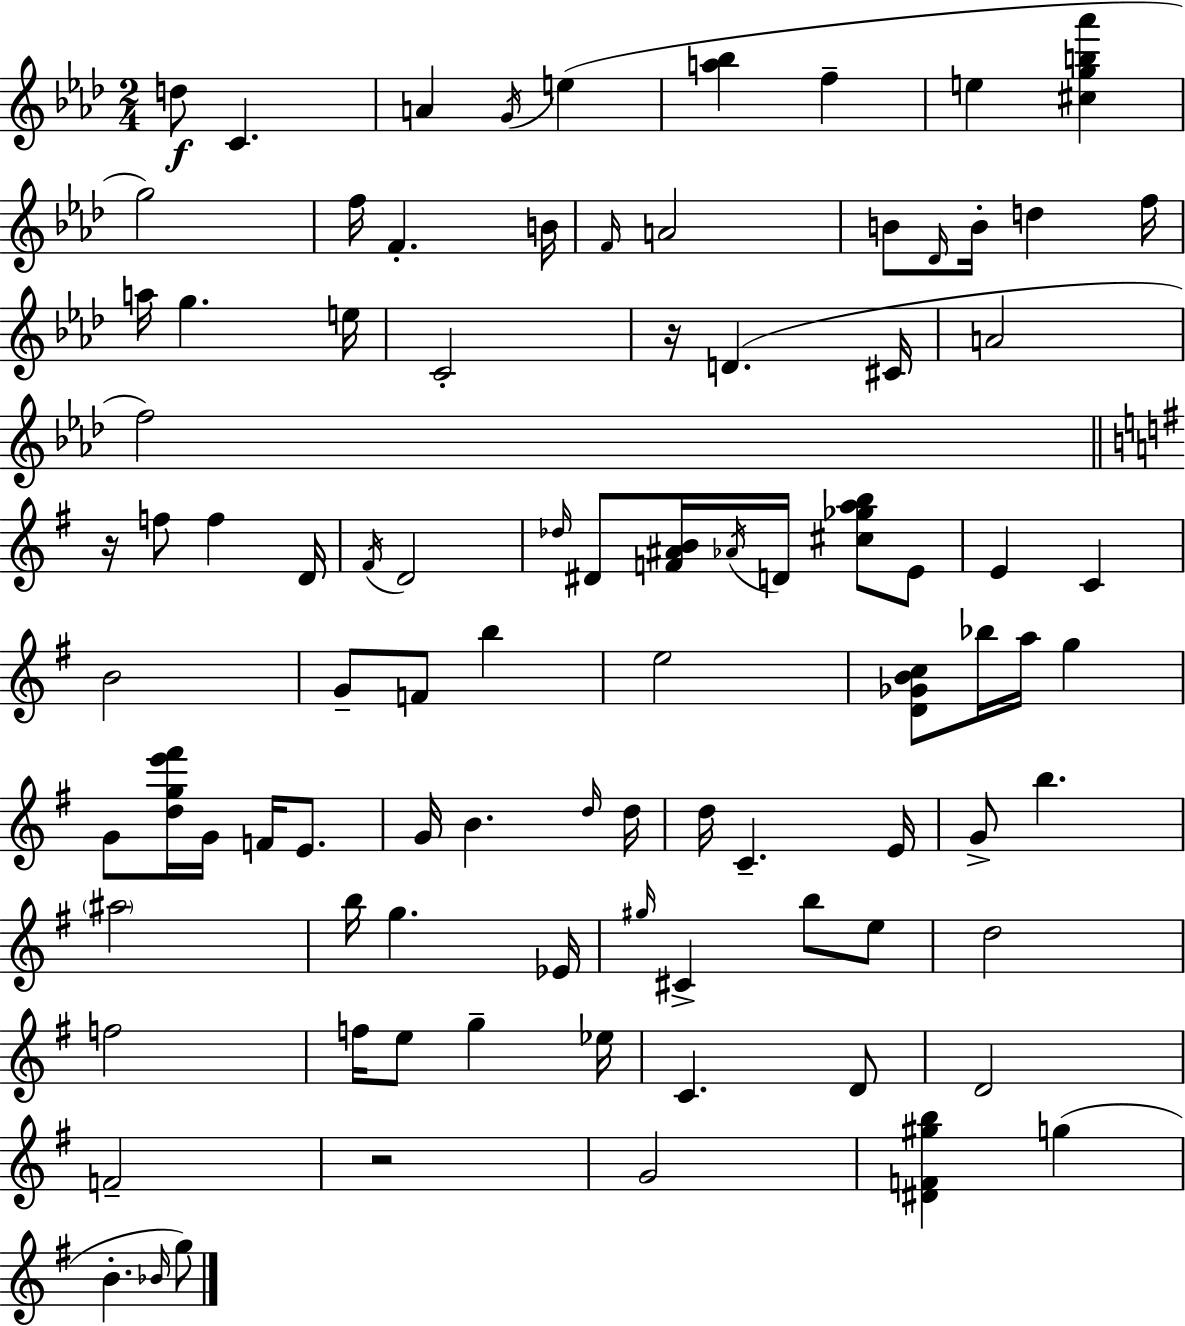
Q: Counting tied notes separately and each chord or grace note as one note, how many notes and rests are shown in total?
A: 92